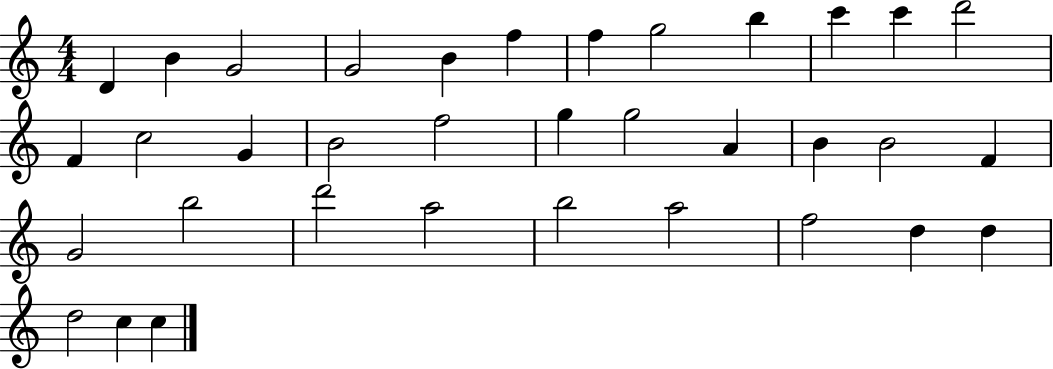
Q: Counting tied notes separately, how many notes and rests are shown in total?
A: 35